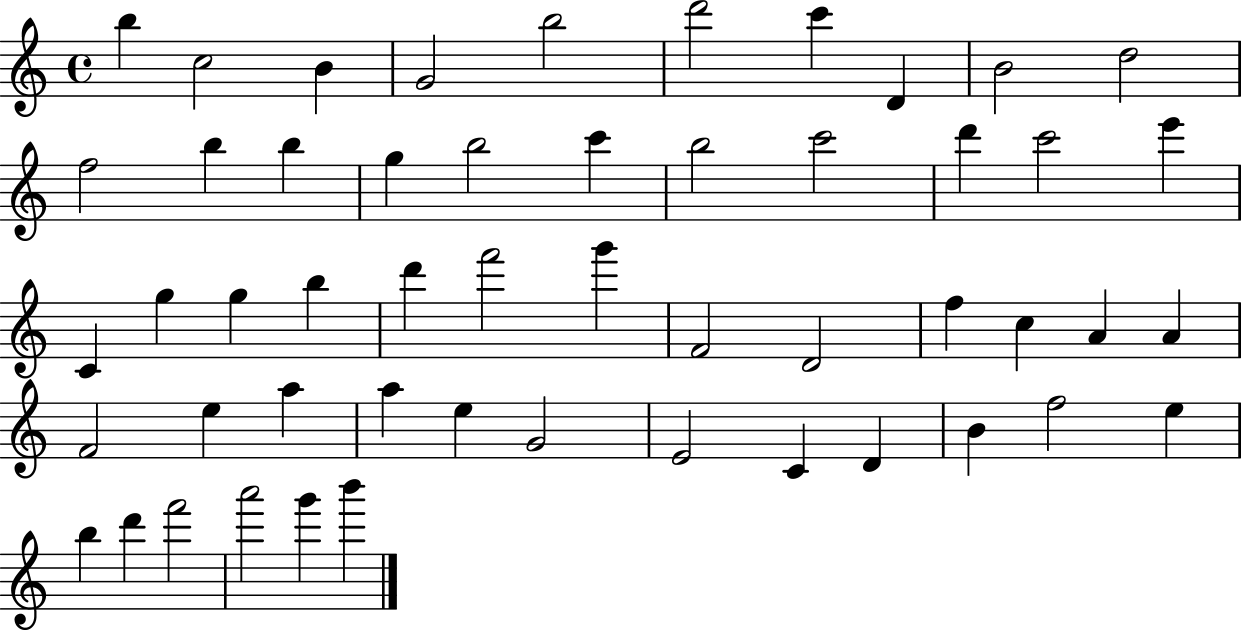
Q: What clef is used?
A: treble